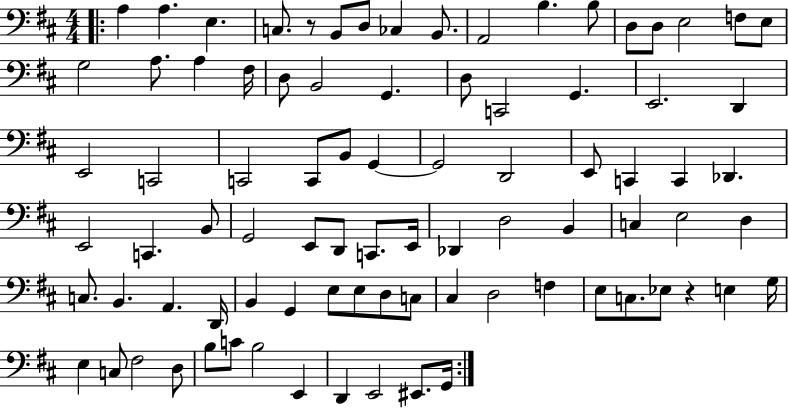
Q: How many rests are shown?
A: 2